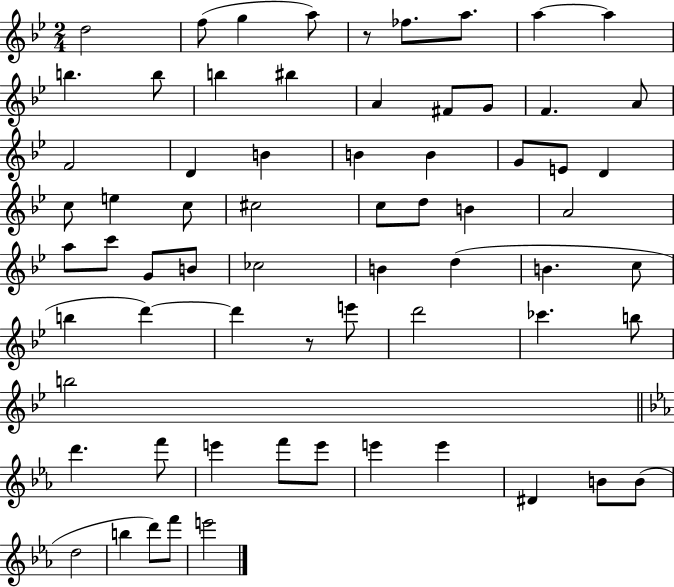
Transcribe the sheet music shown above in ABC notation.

X:1
T:
M:2/4
L:1/8
K:Bb
d4 | (f g2 a) | z _f3/2 a3/2 | a2- a2 |
=b3 =b | =b2 ^b2 | A2 ^F G | F3 A |
F4 | D2 =B2 | =B2 =B2 | G =E D2 |
c =e2 c | ^c4 | c d =B2 | A4 |
a c' G =B | _c4 | =B2 (d2 | =B3 c |
=b2 d'2-) | d'2 z =e' | d'4 | _c'3 =b |
=b4 ||
K:Eb
d'3 f' | =e'2 f' =e' | =e'2 =e'2 | ^D2 =B (=B |
d4 | =b2 d') f' | =e'4 |]